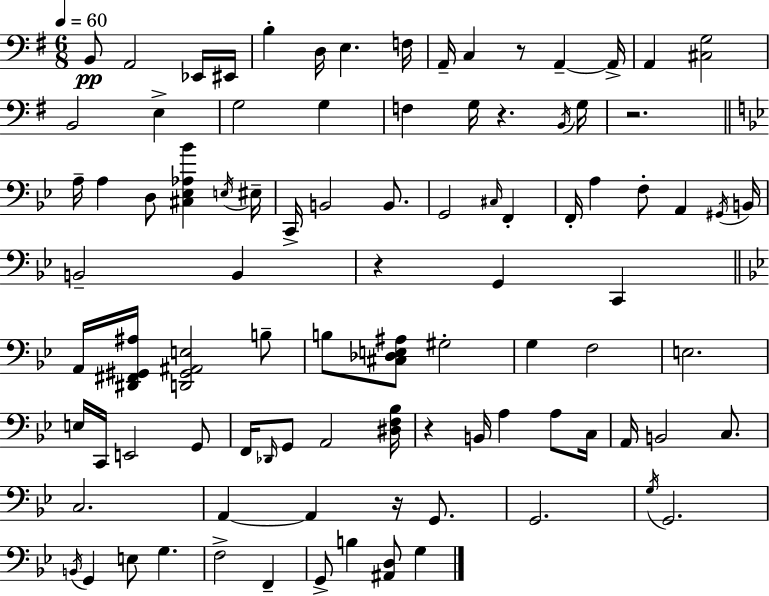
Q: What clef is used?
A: bass